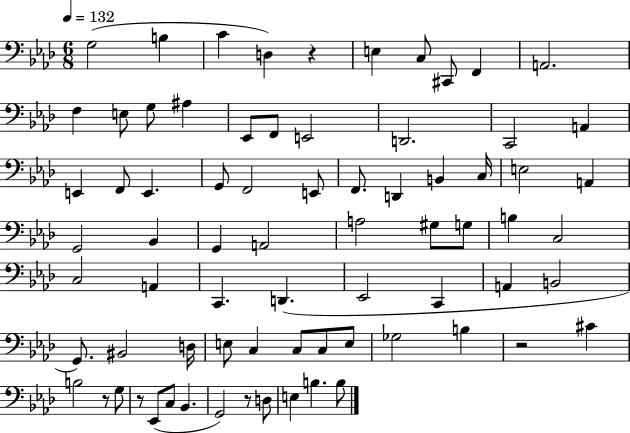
X:1
T:
M:6/8
L:1/8
Q:1/4=132
K:Ab clef=bass
(G,4 =B,2 | C2 =D,2) z2 | =E,2 C, ^C,, F,,2 | =A,,6 |
F,2 =E, G, ^A,2 | E,, F,, =E,,4 | =D,,6 | C,,4 =A,,2 |
=E,,2 F,, =E,,3 | G,, F,,4 =E,, | F,,3/2 =D,,2 =B,,2 C,/2 | =E,4 =A,,2 |
G,,4 B,,2 | G,,2 =A,,4 | =A,4 ^G, =G, | =B,2 C,4 |
C,4 =A,,2 | C,,3 (=D,,3 | E,,4 C,,2 | =A,,2 =B,,4 |
G,,3/2) ^B,,4 =D,/2 | =E, C,2 C, C, =E, | _G,4 =B,2 | z4 ^C2 |
=B,4 z G, | z (E,, C, B,,3 | G,,4) z =D, | =E,2 =B,3 =B, |]